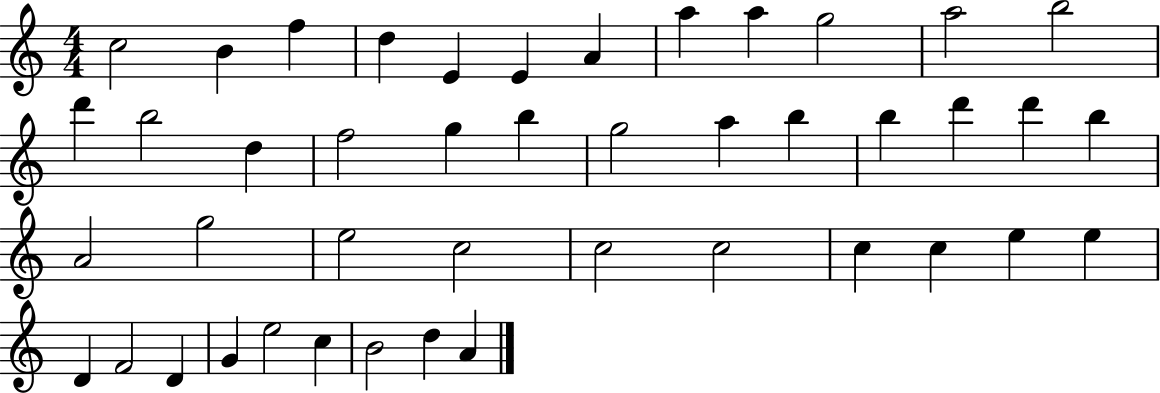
C5/h B4/q F5/q D5/q E4/q E4/q A4/q A5/q A5/q G5/h A5/h B5/h D6/q B5/h D5/q F5/h G5/q B5/q G5/h A5/q B5/q B5/q D6/q D6/q B5/q A4/h G5/h E5/h C5/h C5/h C5/h C5/q C5/q E5/q E5/q D4/q F4/h D4/q G4/q E5/h C5/q B4/h D5/q A4/q